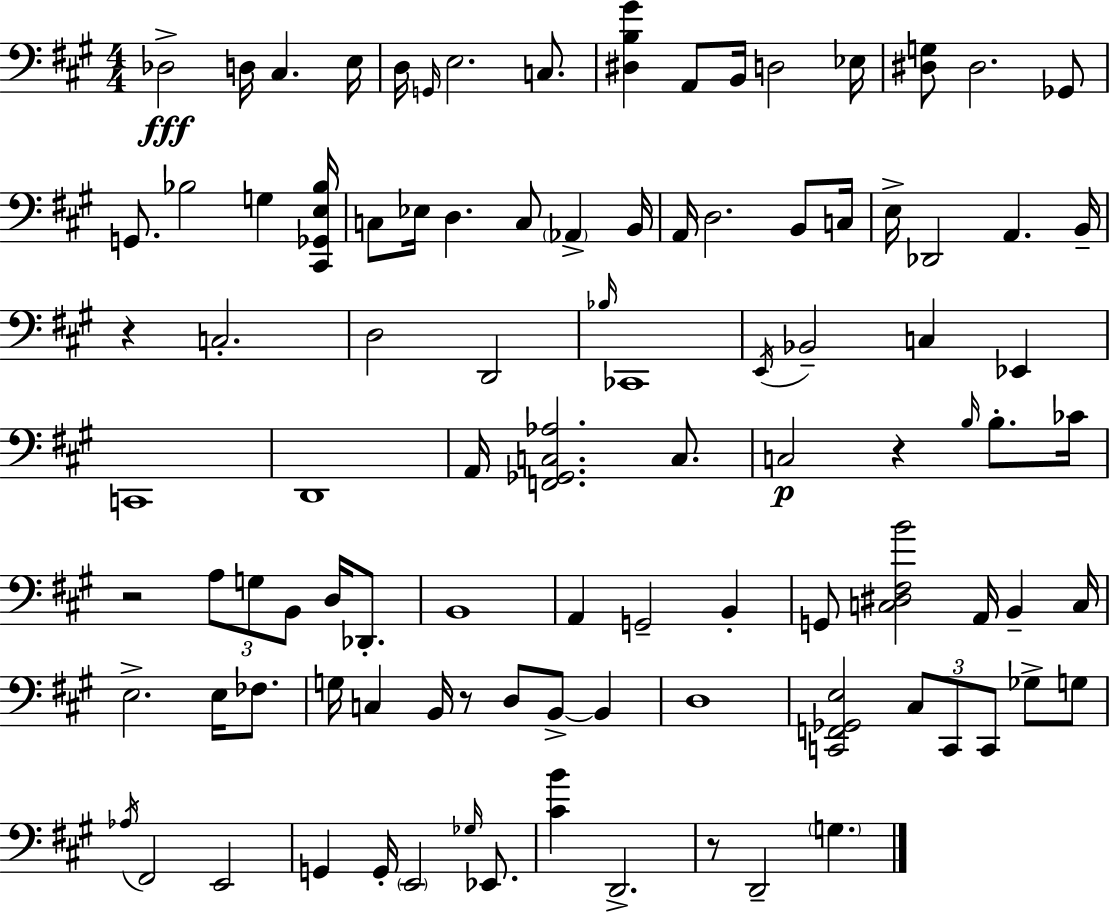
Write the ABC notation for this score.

X:1
T:
M:4/4
L:1/8
K:A clef=bass
!fff!!accent!_D,4 =D,/2 C,3 E,/2 | D,/2 {=G,,/2} E,6 =C,3/2 | [^D,B,G]2 A,, B,,/2 =D,4 _E,/2 | [^D,=G,] ^D,6 _G,, |
=G,,3/2 _B,4 =G,2 [C,,_G,,E,_B,]/2 | =C, _E,/2 D,3 =C, !accent!_A,,2 B,,/2 | A,,/2 D,6 B,, =C,/2 | !accent!E,/2 _D,,4 A,,3 !tenuto!B,,/2 |
z2 .=C,6 | D,4 D,,4 | {_B,/2} _C,,8 | {/E,,/2} !tenuto!_B,,4 =C,2 _E,,2 |
=C,,8 | D,,8 | A,,/2 [=F,,_G,,=C,_A,]6 =C,3/2 | !p!=C,4 z2 {B,/2} .B,3/2 _C/2 |
z4 (3A, =G, B,, D,/2 ._D,,3/2 | B,,8 | A,,2 !tenuto!=G,,4 .B,,2 | =G,, [=C,^D,F,B]4 A,,/2 !tenuto!B,,2 =C,/2 |
!accent!E,6 E,/2 _F,3/2 | =G,/2 =C,2 B,,/2 z D, !accent!B,,- B,,2 | D,8 | [=C,,=F,,_G,,E,]4 (3^C, =C,, =C,, !accent!_G, =G, |
{/_A,/2} F,,4 E,,4 | =G,,2 .=G,,/2 E,,4 {_G,/2} _E,,3/2 | [CB]2 !accent!D,,6 | z !tenuto!D,,4 =G,3 |]